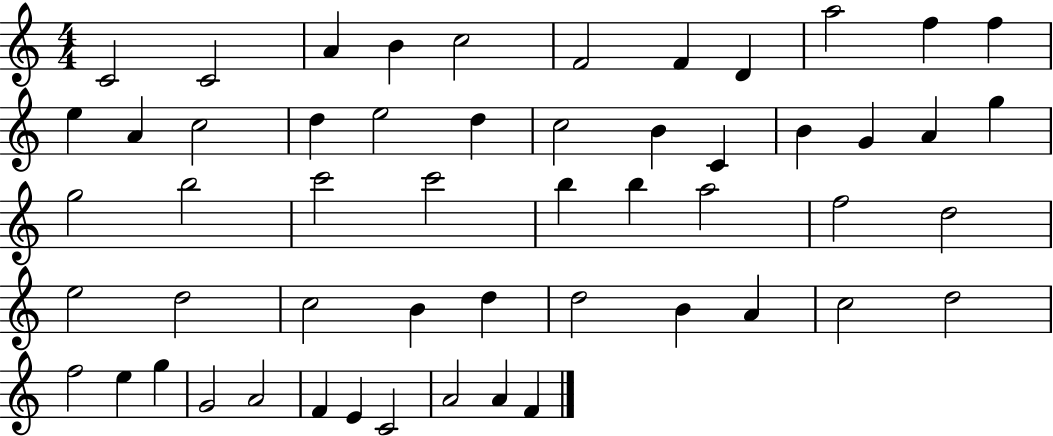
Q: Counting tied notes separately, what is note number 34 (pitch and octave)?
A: E5